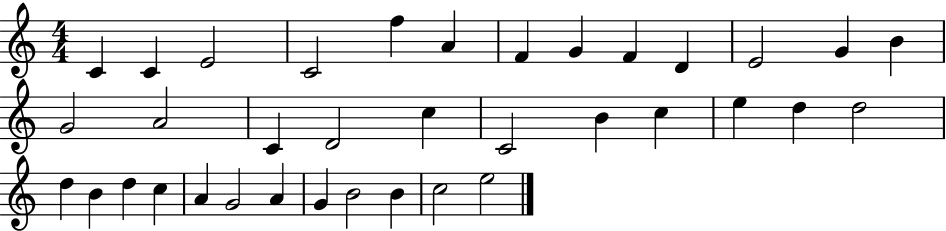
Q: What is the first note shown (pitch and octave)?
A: C4